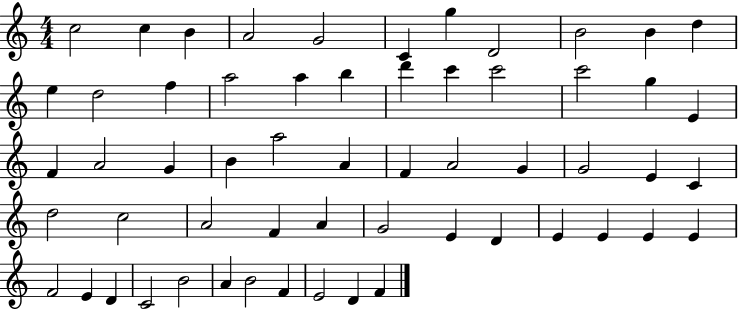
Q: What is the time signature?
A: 4/4